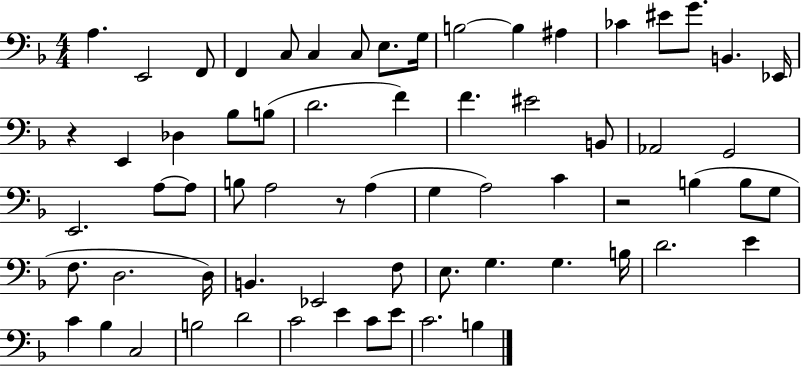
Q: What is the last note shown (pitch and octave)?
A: B3